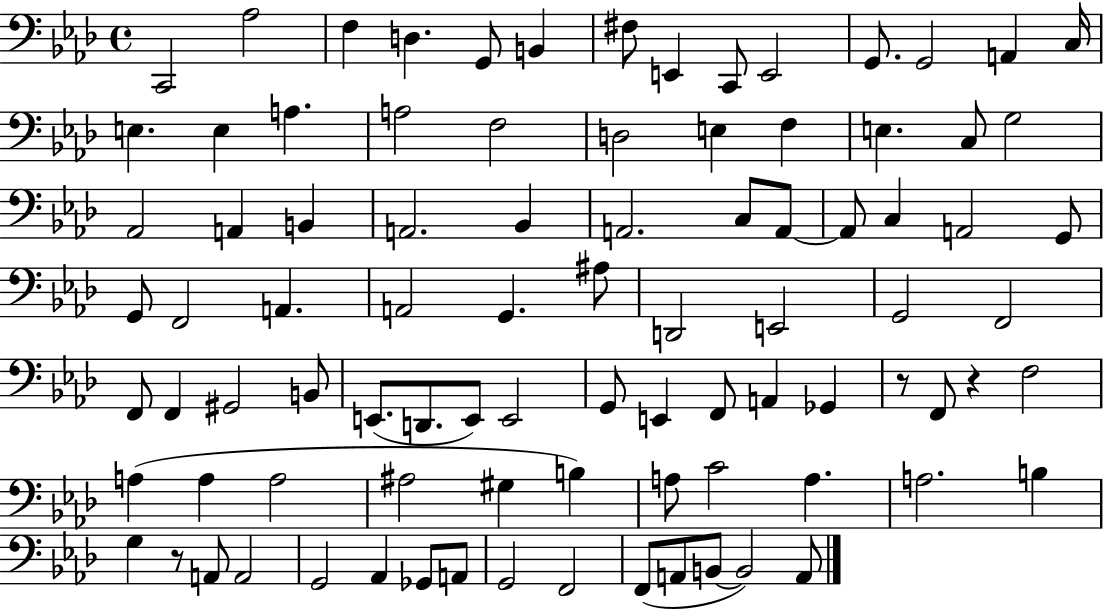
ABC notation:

X:1
T:
M:C
L:1/8
K:Ab clef=bass
C,,4 A,4 | F,2 =D,3 G,, =B,,2 | ^F, =E,,2 C,, =E,,4 | G,,3/2 G,,4 =A,,2 C,/2 |
=E,3 =E,2 =A,3 | =A,4 F,4 | =D,4 =E,2 F,2 | =E,3 C, G,4 |
A,,4 =A,,2 =B,,2 | =A,,6 B,,2 | =A,,6 C, =A,,- | =A,, C,2 =A,,4 G,, |
G,, F,,4 =A,,3 | =A,,4 G,,3 ^A, | =D,,4 =E,,4 | G,,4 F,,4 |
F,, F,,2 ^G,,4 =B,, | (=E,,3/2 =D,,3/2 =E,,) =E,,4 | G,, =E,,2 F,, =A,,2 _G,,2 | z F,, z2 F,4 |
(=A,2 =A,2 =A,4 | ^A,4 ^G,2 =B,2) | =A, C4 =A,3 | =A,6 =B,2 |
G,2 z =A,, =A,,4 | G,,4 A,,2 _G,, =A,, | G,,4 F,,4 | (F,, =A,, =B,,- =B,,4) =A,, |]